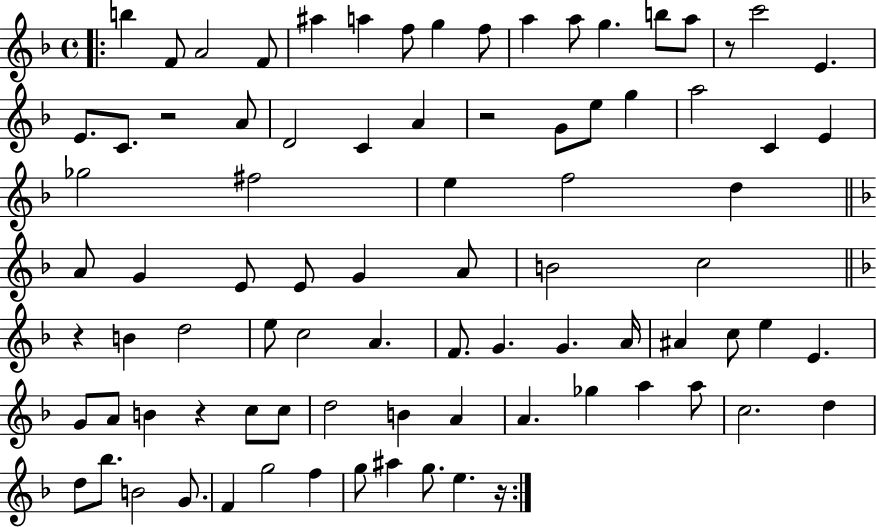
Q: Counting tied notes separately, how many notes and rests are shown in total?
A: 85